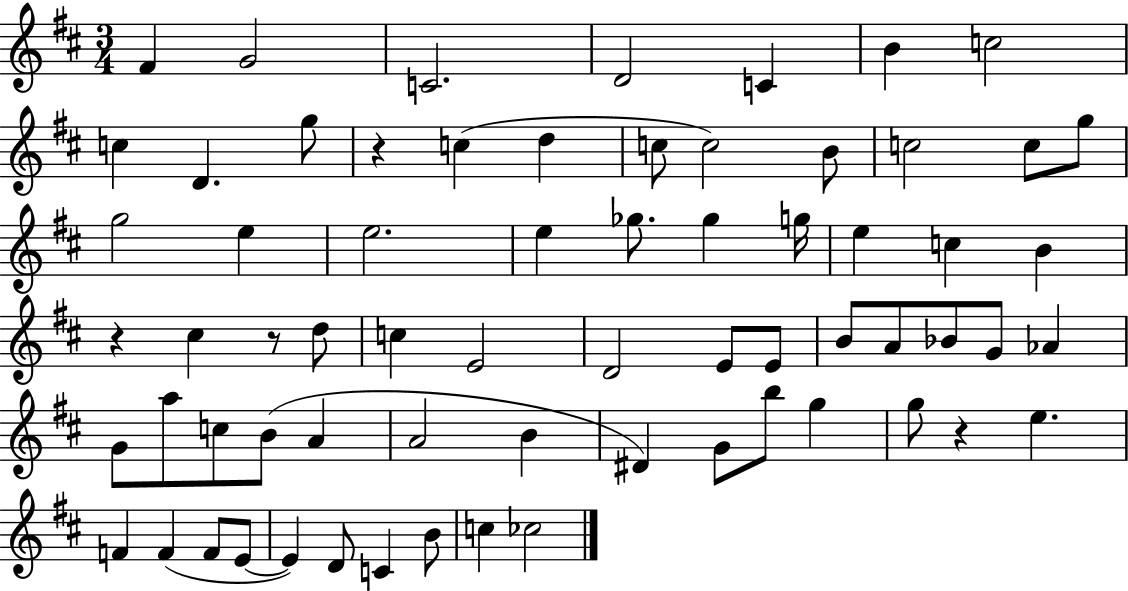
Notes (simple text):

F#4/q G4/h C4/h. D4/h C4/q B4/q C5/h C5/q D4/q. G5/e R/q C5/q D5/q C5/e C5/h B4/e C5/h C5/e G5/e G5/h E5/q E5/h. E5/q Gb5/e. Gb5/q G5/s E5/q C5/q B4/q R/q C#5/q R/e D5/e C5/q E4/h D4/h E4/e E4/e B4/e A4/e Bb4/e G4/e Ab4/q G4/e A5/e C5/e B4/e A4/q A4/h B4/q D#4/q G4/e B5/e G5/q G5/e R/q E5/q. F4/q F4/q F4/e E4/e E4/q D4/e C4/q B4/e C5/q Cb5/h